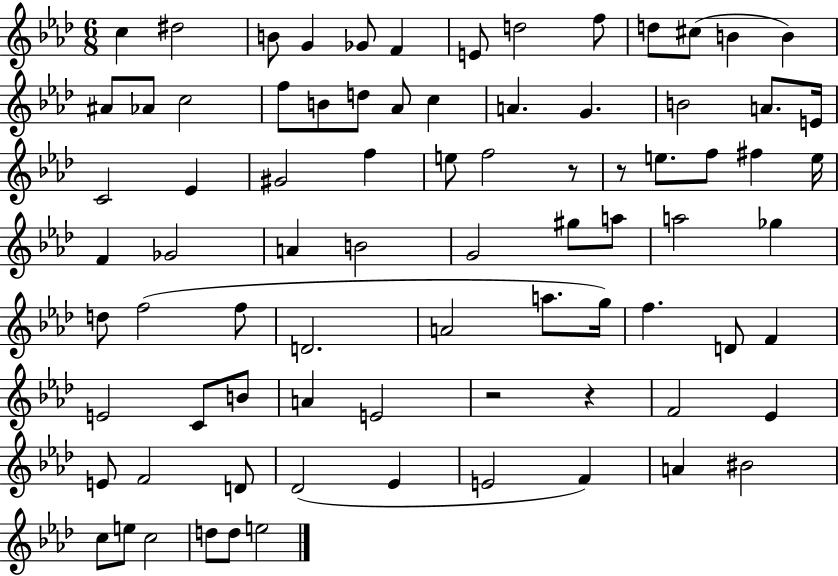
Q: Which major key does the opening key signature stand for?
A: Ab major